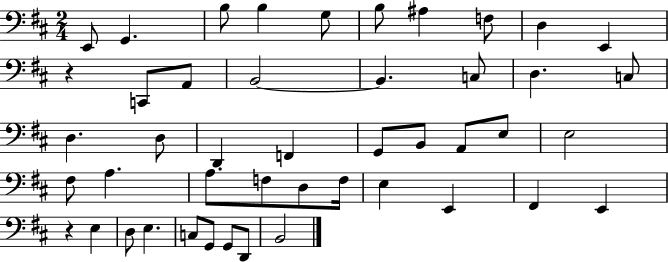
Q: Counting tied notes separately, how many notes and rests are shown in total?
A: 46